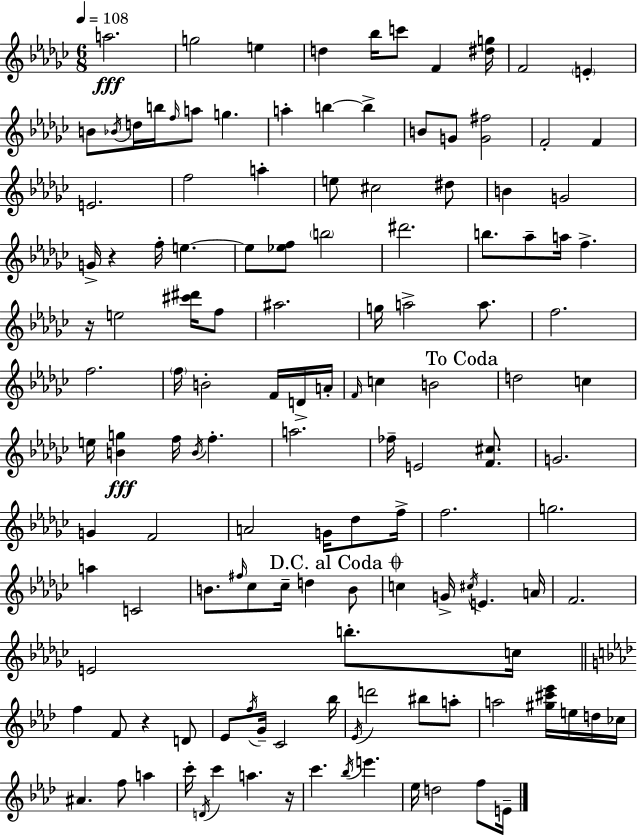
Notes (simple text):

A5/h. G5/h E5/q D5/q Bb5/s C6/e F4/q [D#5,G5]/s F4/h E4/q B4/e {Bb4/s} D5/s B5/s {F5/s} A5/e G5/q. A5/q B5/q B5/q B4/e G4/e [G4,F#5]/h F4/h F4/q E4/h. F5/h A5/q E5/e C#5/h D#5/e B4/q G4/h G4/s R/q F5/s E5/q. E5/e [Eb5,F5]/e B5/h D#6/h. B5/e. Ab5/e A5/s F5/q. R/s E5/h [C#6,D#6]/s F5/e A#5/h. G5/s A5/h A5/e. F5/h. F5/h. F5/s B4/h F4/s D4/s A4/s {F4/s} C5/q B4/h D5/h C5/q E5/s [B4,G5]/q F5/s {B4/s} F5/q. A5/h. Fb5/s E4/h [F4,C#5]/e. G4/h. G4/q F4/h A4/h G4/s Db5/e F5/s F5/h. G5/h. A5/q C4/h B4/e. {F#5/s} Cb5/e Cb5/s D5/q B4/e C5/q G4/s {C#5/s} E4/q. A4/s F4/h. E4/h B5/e. C5/s F5/q F4/e R/q D4/e Eb4/e {F5/s} G4/s C4/h Bb5/s {Eb4/s} D6/h B#5/e A5/e A5/h [G#5,C#6,Eb6]/s E5/s D5/s Cb5/s A#4/q. F5/e A5/q C6/s {D4/s} C6/q A5/q. R/s C6/q. {Bb5/s} E6/q. Eb5/s D5/h F5/e E4/s